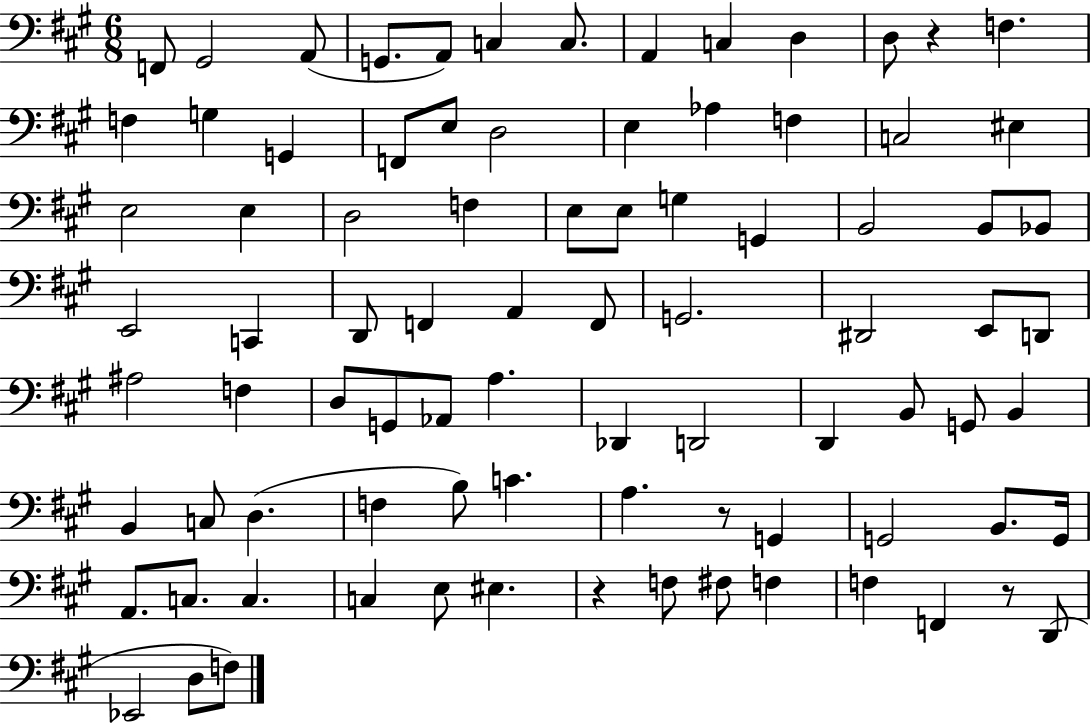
{
  \clef bass
  \numericTimeSignature
  \time 6/8
  \key a \major
  f,8 gis,2 a,8( | g,8. a,8) c4 c8. | a,4 c4 d4 | d8 r4 f4. | \break f4 g4 g,4 | f,8 e8 d2 | e4 aes4 f4 | c2 eis4 | \break e2 e4 | d2 f4 | e8 e8 g4 g,4 | b,2 b,8 bes,8 | \break e,2 c,4 | d,8 f,4 a,4 f,8 | g,2. | dis,2 e,8 d,8 | \break ais2 f4 | d8 g,8 aes,8 a4. | des,4 d,2 | d,4 b,8 g,8 b,4 | \break b,4 c8 d4.( | f4 b8) c'4. | a4. r8 g,4 | g,2 b,8. g,16 | \break a,8. c8. c4. | c4 e8 eis4. | r4 f8 fis8 f4 | f4 f,4 r8 d,8( | \break ees,2 d8 f8) | \bar "|."
}